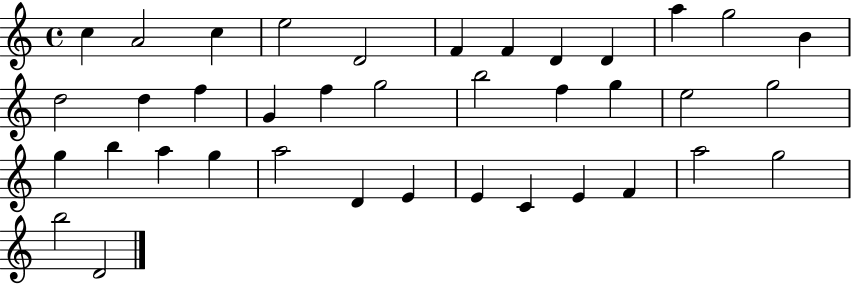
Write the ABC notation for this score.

X:1
T:
M:C
L:1/8
K:C
c2 A4 c2 | e4 D4 | F2 F2 D2 D2 | a2 g4 B2 |
d4 d2 f2 | G2 f2 g4 | b4 f2 g2 | e4 g4 |
g2 b2 a2 g2 | a4 D2 E2 | E2 C2 E2 F2 | a4 g4 |
b4 D4 |]